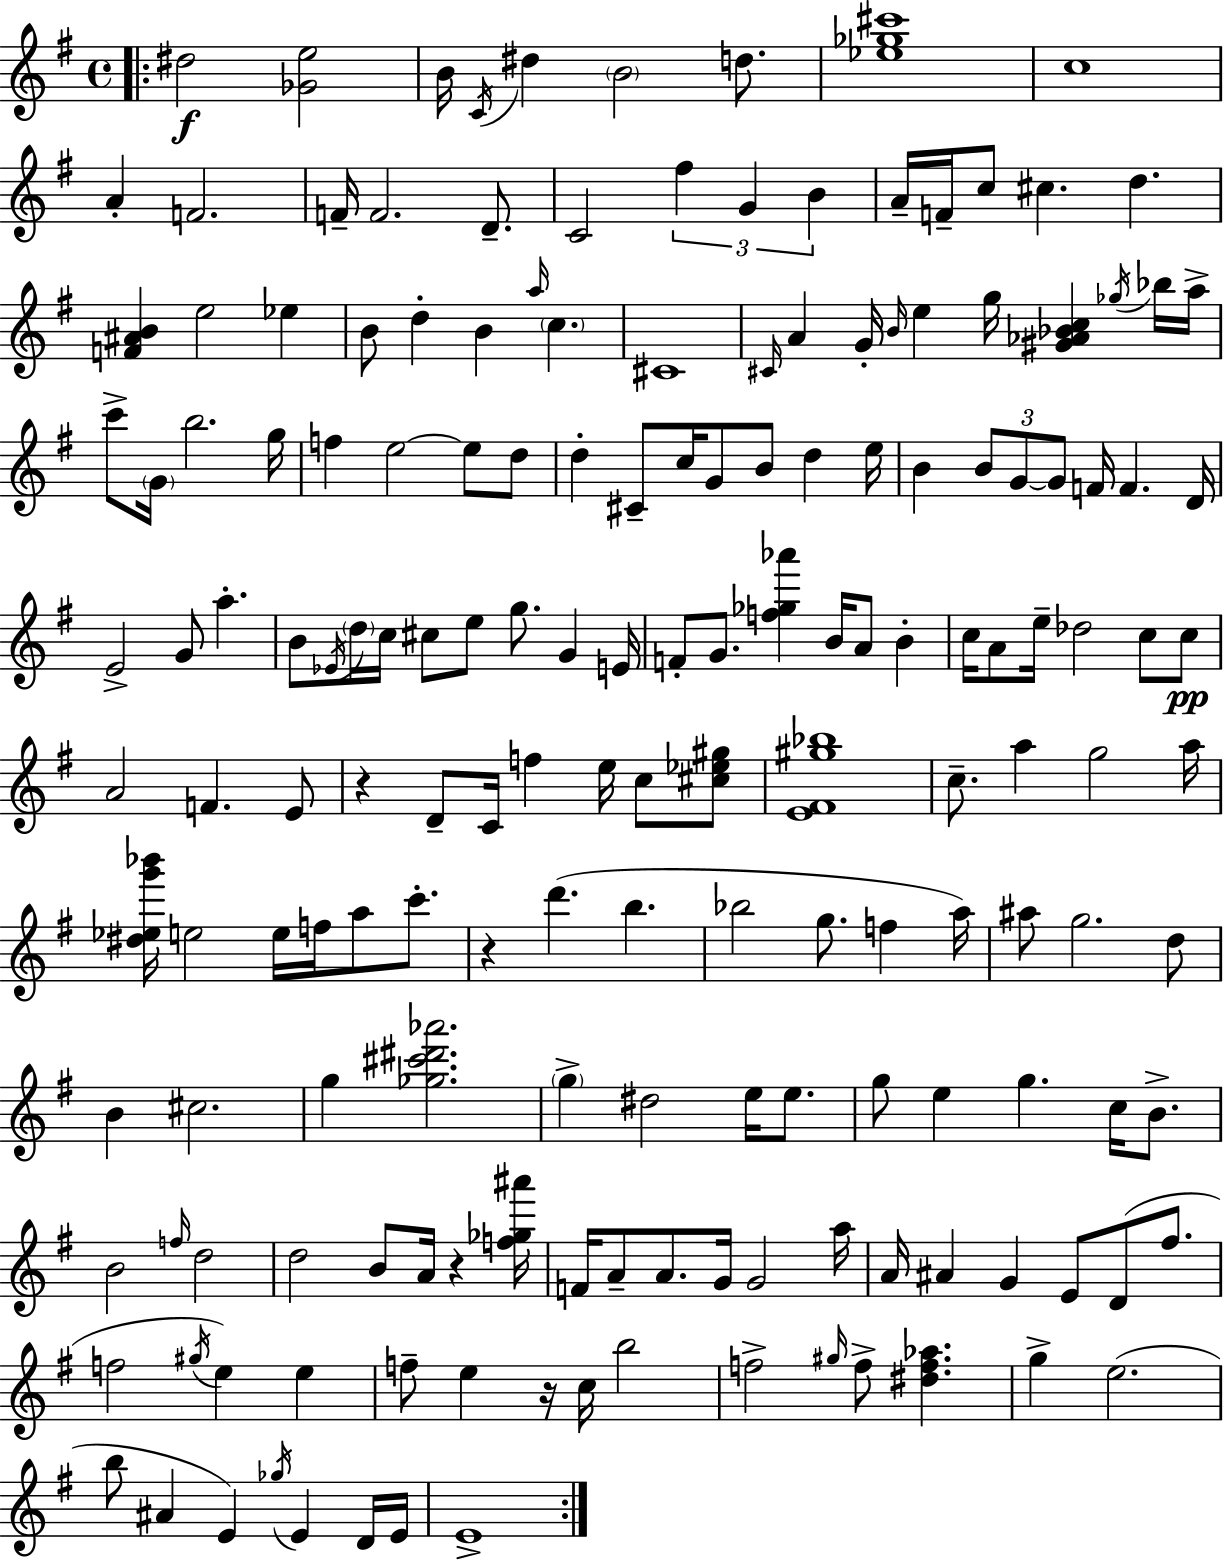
X:1
T:
M:C
L:1/8
K:G
|: !f!^d4 [_Ge]4 | B/2 {/C/2} ^d2 B4 =d3/2 | [_e_g^c']8 | c8 |
.A2 =F6 | !tenuto!=F/2 =F6 !tenuto!D3/2 | C4 (3f2 G2 B2 | !tenuto!A/2 !tenuto!=F/2 c ^c3 d3 |
[=F^AB]2 e4 _e2 | B .d2 B2 {a/2} c3 | ^C8 | {^C/2} A2 .G/2 {B/2} e2 g/2 [^G_A_B=c]2 {/_g/2} _b/2 !accent!=a/2 |
!accent!c' G/2 b6 g/2 | =f2 e4- e d | .d2 !tenuto!^C =c/2 G B d2 e/2 | B2 (3B G- G =F/2 =F3 D/2 |
!accent!E4 G .a3 | B {/_E/2} d/2 c/2 ^c =e g3/2 G2 =E/2 | .=F G3/2 [=f_g_a']2 B/2 =A .B2 | c/2 A !tenuto!e/2 _d4 c !pp!c |
A4 =F3 E | z2 !tenuto!D C/2 =f2 e/2 c [^c_e^g] | [EF^g_b]8 | !tenuto!c3/2 a2 g4 a/2 |
[^d_eg'_b']/2 =e4 =e/2 =f/2 a .c'3/2 | z2 (d'3 b3 | _b4 g3/2 =f2 a/2) | ^a g6 d |
B2 ^c6 | g2 [_g^c'^d'_a']6 | !accent!g2 ^d4 e/2 e3/2 | g e2 g3 c/2 !accent!B3/2 |
B4 {=f/2} d4 | d4 B A/2 z2 [=f_g^a']/2 | =F/2 !tenuto!A A3/2 G/2 G4 a/2 | A/2 ^A2 G2 E (D f3/2 |
=f4 {/^g/2} e2) e2 | !tenuto!=f e2 z/2 c/2 b4 | !accent!=f4 {^g/2} !accent!=f [^d=f_a]3 | !accent!g2 (e6 |
b ^A2 E2) {/_g/2} E2 D/2 E/2 | !accent!E8 :|